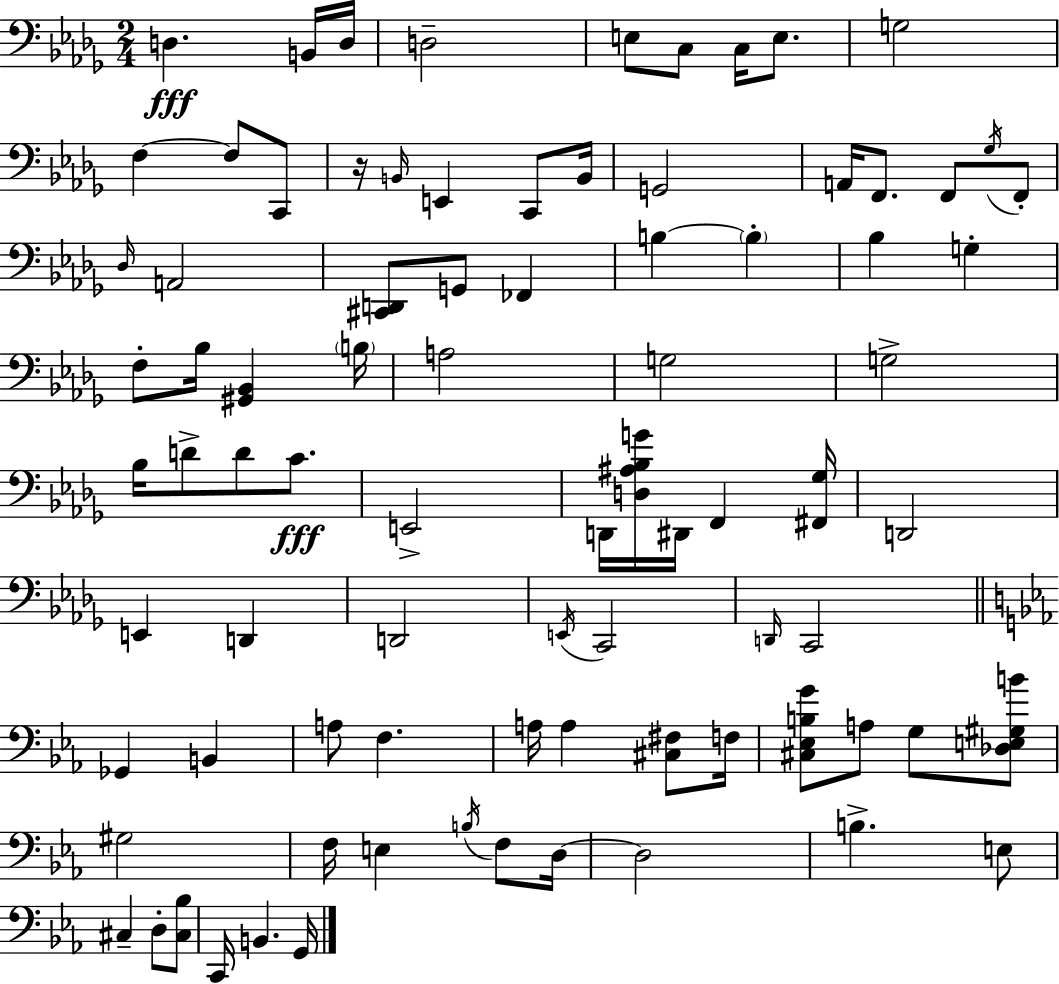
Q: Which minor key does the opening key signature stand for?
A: Bb minor